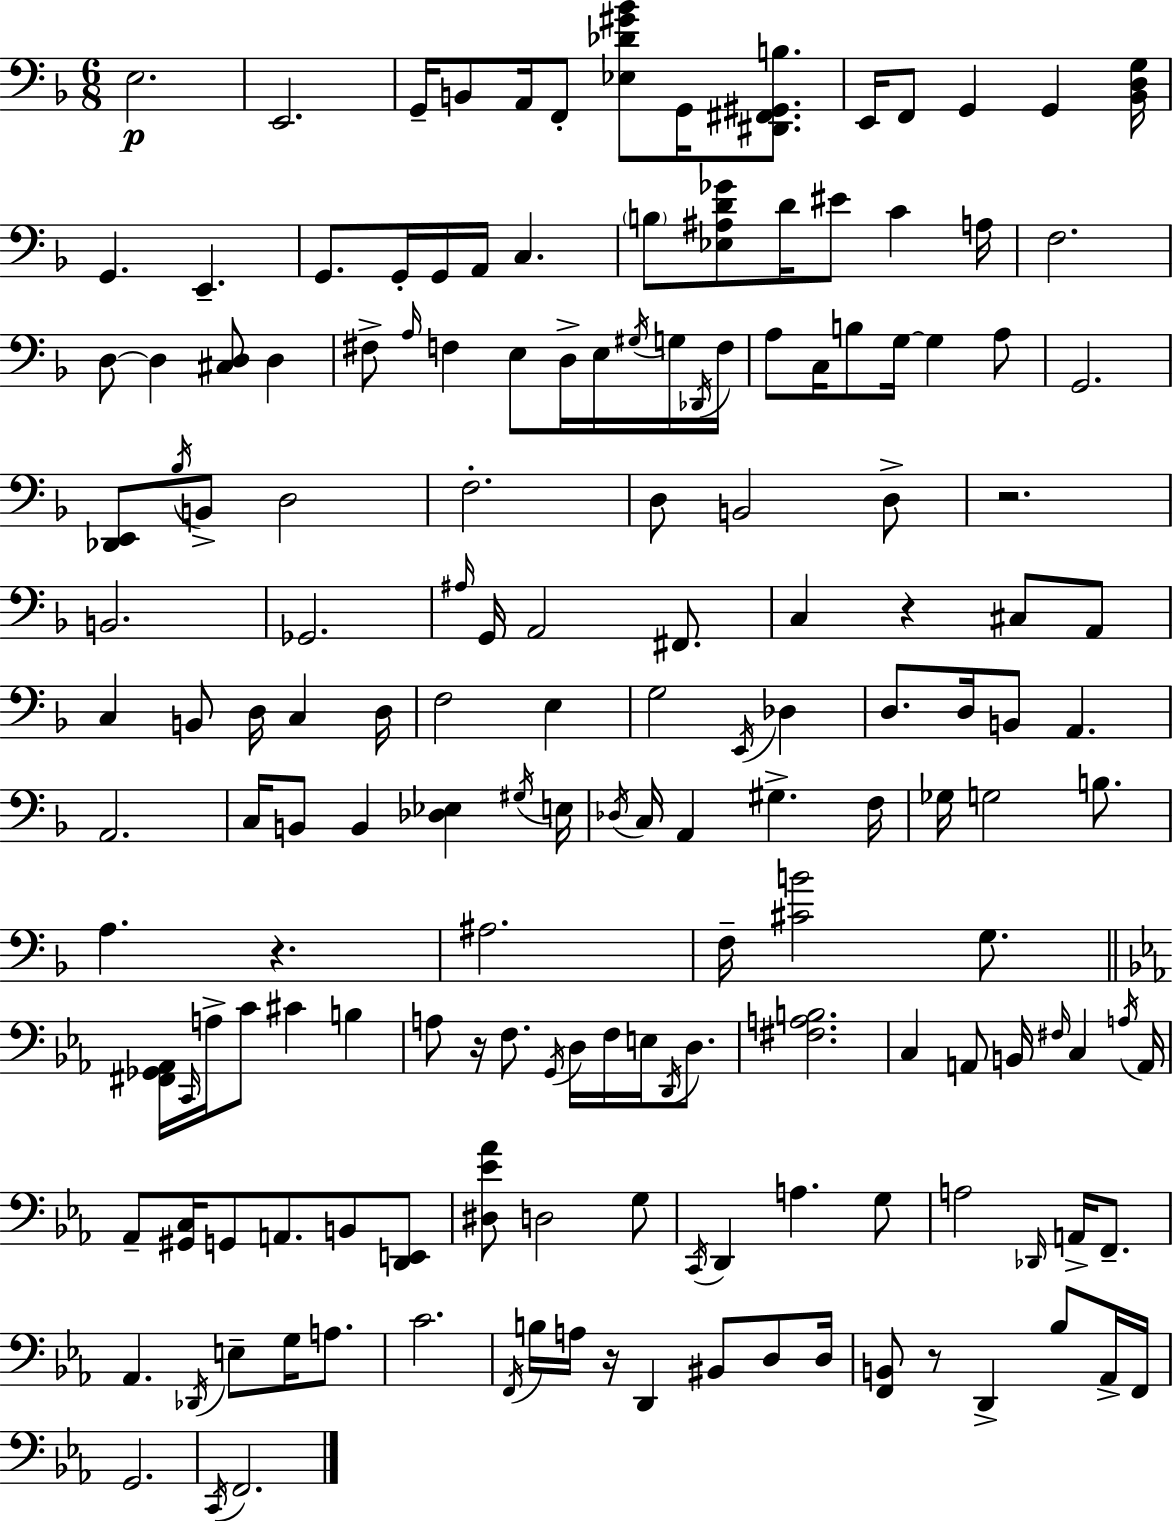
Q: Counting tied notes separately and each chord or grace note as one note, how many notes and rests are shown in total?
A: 166